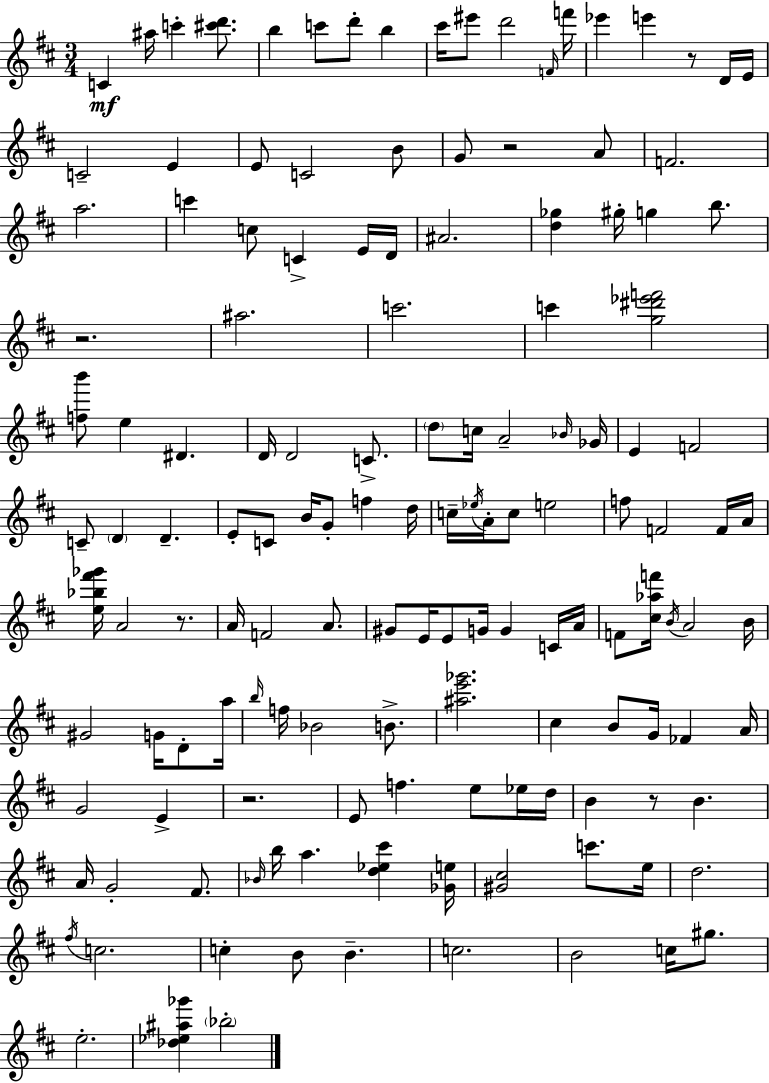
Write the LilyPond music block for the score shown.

{
  \clef treble
  \numericTimeSignature
  \time 3/4
  \key d \major
  c'4\mf ais''16 c'''4-. <cis''' d'''>8. | b''4 c'''8 d'''8-. b''4 | cis'''16 eis'''8 d'''2 \grace { f'16 } f'''16 | ees'''4 e'''4 r8 d'16 e'16 | \break c'2-- e'4 | e'8 c'2 b'8 | g'8 r2 a'8 | f'2. | \break a''2. | c'''4 c''8 c'4-> e'16 d'16 | ais'2. | <d'' ges''>4 gis''16-. g''4 b''8. | \break r2. | ais''2. | c'''2. | c'''4 <g'' dis''' ees''' f'''>2 | \break <f'' b'''>8 e''4 dis'4. | d'16 d'2 c'8.-> | \parenthesize d''8 c''16 a'2-- \grace { bes'16 } ges'16 | e'4 f'2 | \break c'8-- \parenthesize d'4 d'4.-- | e'8-. c'8 b'16 g'8-. f''4 d''16 | c''16-- \acciaccatura { ees''16 } a'16-. c''8 e''2 | f''8 f'2 f'16 a'16 | \break <e'' bes'' fis''' ges'''>16 a'2 r8. | a'16 f'2 a'8. | gis'8 e'16 e'8 g'16 g'4 c'16 a'16 | f'8 <cis'' aes'' f'''>16 \acciaccatura { b'16 } a'2 b'16 | \break gis'2 g'16 d'8-. a''16 | \grace { b''16 } f''16 bes'2 b'8.-> | <ais'' e''' ges'''>2. | cis''4 b'8 g'16 fes'4 a'16 | \break g'2 e'4-> | r2. | e'8 f''4. e''8 ees''16 d''16 | b'4 r8 b'4. | \break a'16 g'2-. fis'8. | \grace { bes'16 } b''16 a''4. <d'' ees'' cis'''>4 <ges' e''>16 | <gis' cis''>2 c'''8. e''16 | d''2. | \break \acciaccatura { fis''16 } c''2. | c''4-. b'8 b'4.-- | c''2. | b'2 c''16 gis''8. | \break e''2.-. | <des'' ees'' ais'' ges'''>4 \parenthesize bes''2-. | \bar "|."
}